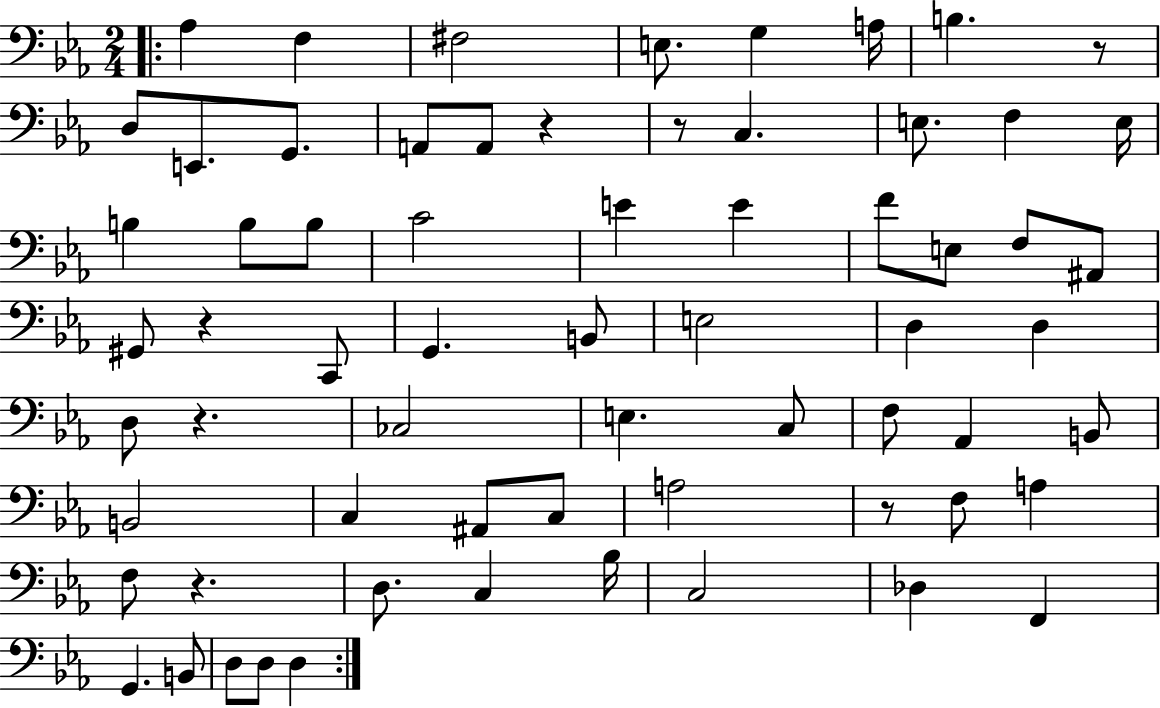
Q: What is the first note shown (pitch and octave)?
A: Ab3